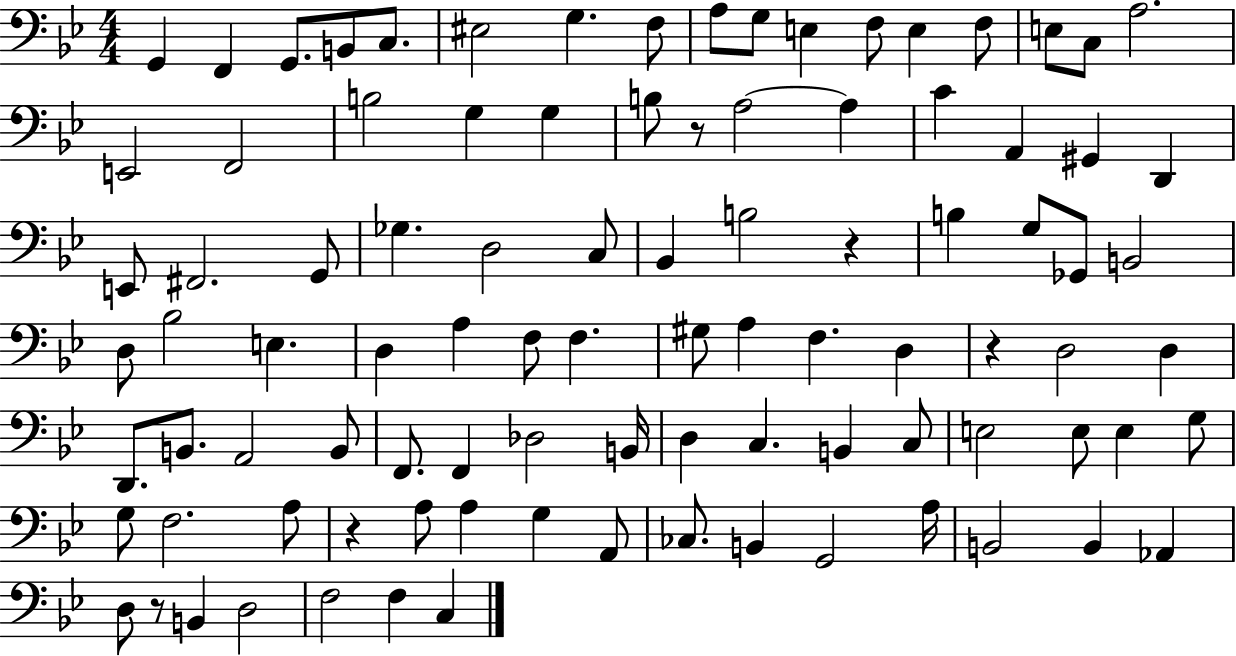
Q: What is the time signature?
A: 4/4